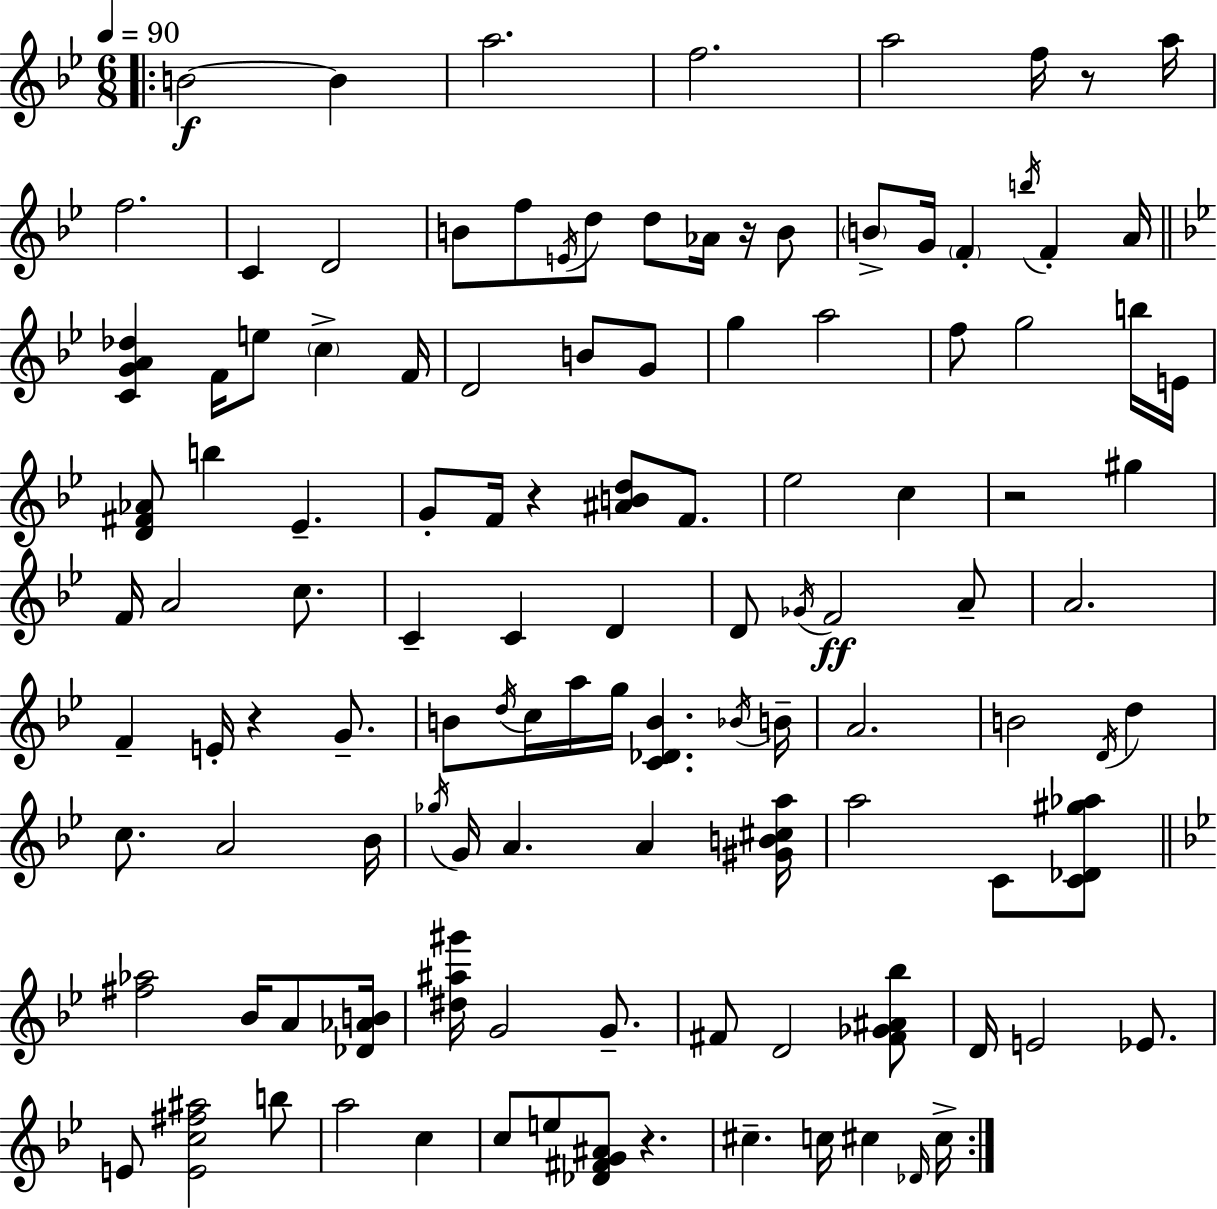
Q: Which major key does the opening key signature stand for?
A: Bb major